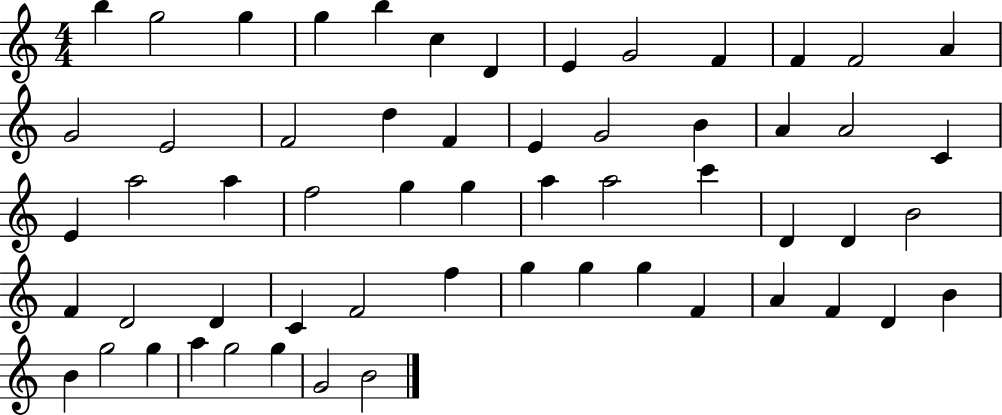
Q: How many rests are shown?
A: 0